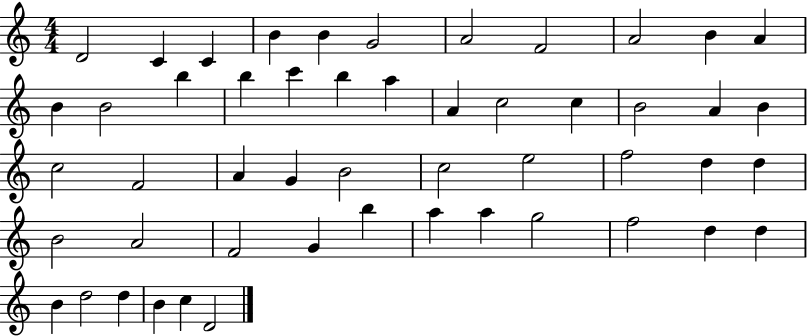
D4/h C4/q C4/q B4/q B4/q G4/h A4/h F4/h A4/h B4/q A4/q B4/q B4/h B5/q B5/q C6/q B5/q A5/q A4/q C5/h C5/q B4/h A4/q B4/q C5/h F4/h A4/q G4/q B4/h C5/h E5/h F5/h D5/q D5/q B4/h A4/h F4/h G4/q B5/q A5/q A5/q G5/h F5/h D5/q D5/q B4/q D5/h D5/q B4/q C5/q D4/h